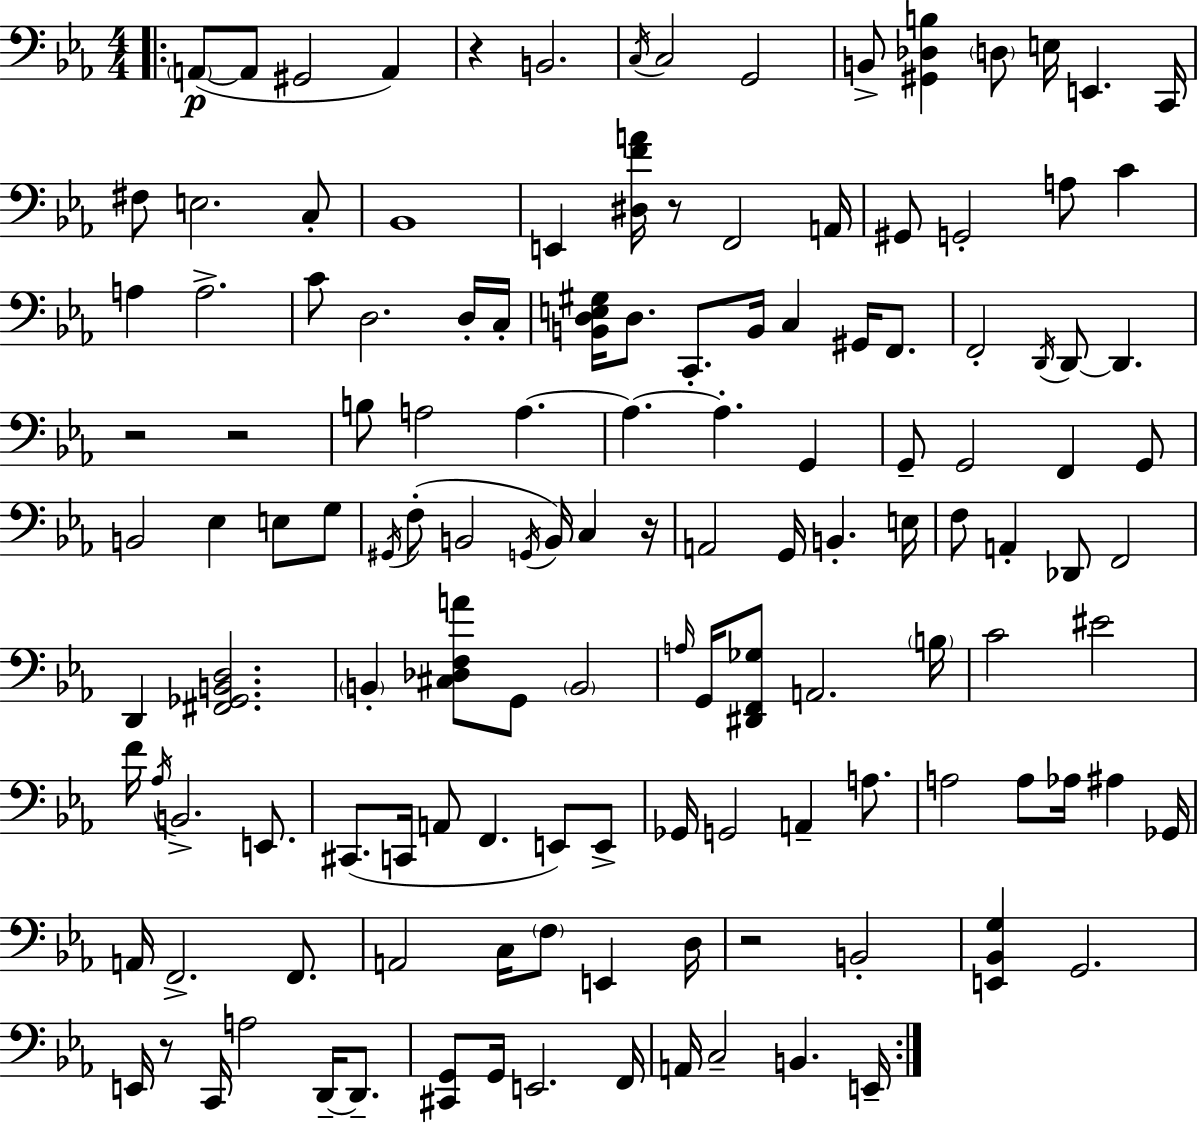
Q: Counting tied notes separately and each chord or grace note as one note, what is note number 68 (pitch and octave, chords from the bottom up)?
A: F3